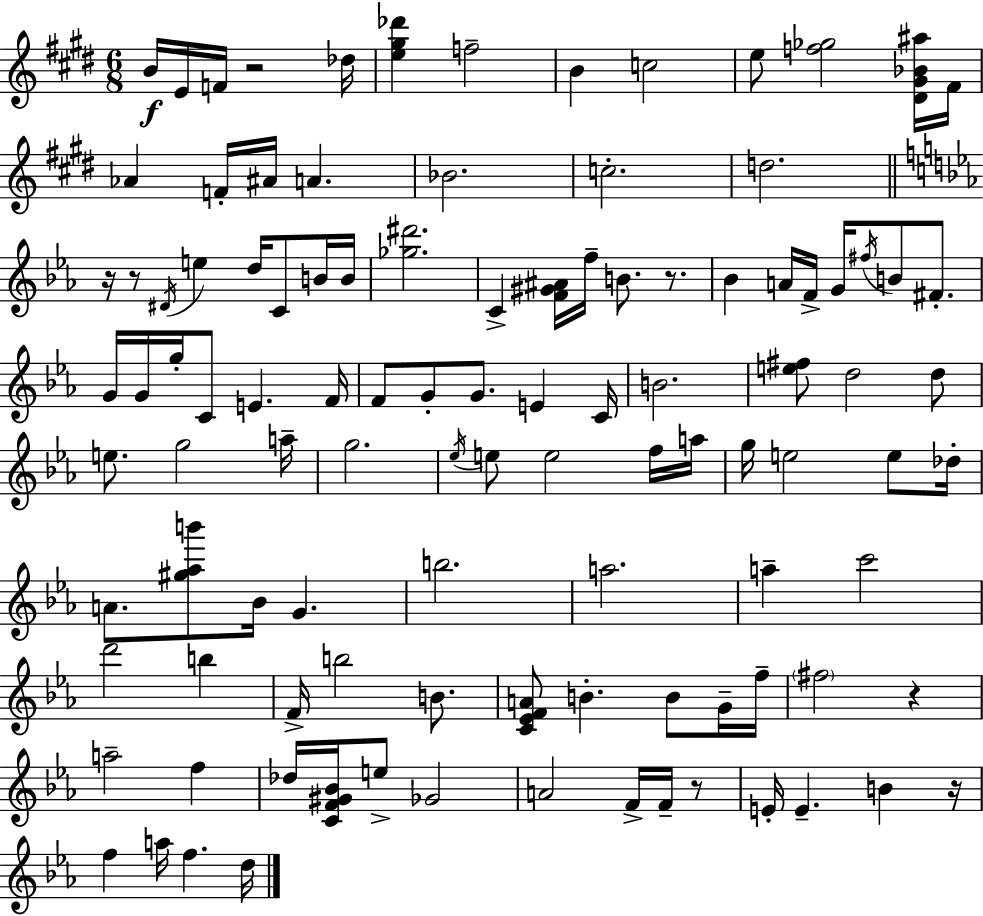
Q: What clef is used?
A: treble